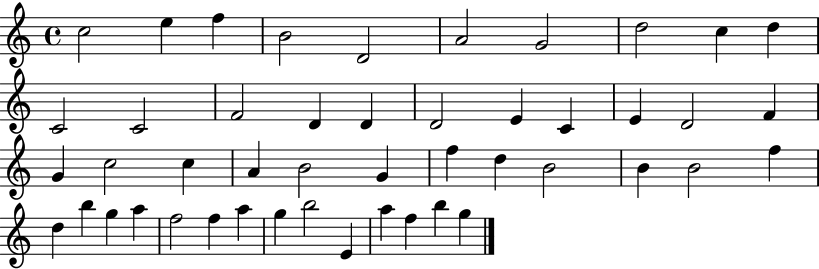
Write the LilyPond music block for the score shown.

{
  \clef treble
  \time 4/4
  \defaultTimeSignature
  \key c \major
  c''2 e''4 f''4 | b'2 d'2 | a'2 g'2 | d''2 c''4 d''4 | \break c'2 c'2 | f'2 d'4 d'4 | d'2 e'4 c'4 | e'4 d'2 f'4 | \break g'4 c''2 c''4 | a'4 b'2 g'4 | f''4 d''4 b'2 | b'4 b'2 f''4 | \break d''4 b''4 g''4 a''4 | f''2 f''4 a''4 | g''4 b''2 e'4 | a''4 f''4 b''4 g''4 | \break \bar "|."
}